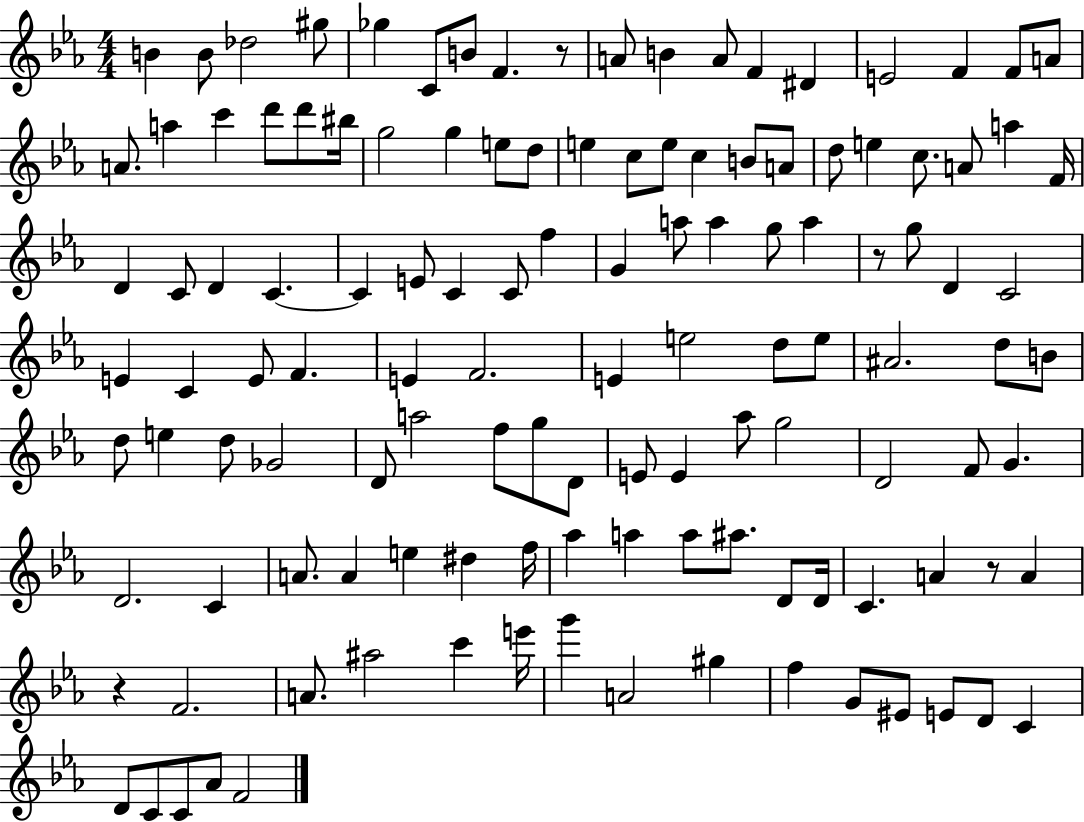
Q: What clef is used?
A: treble